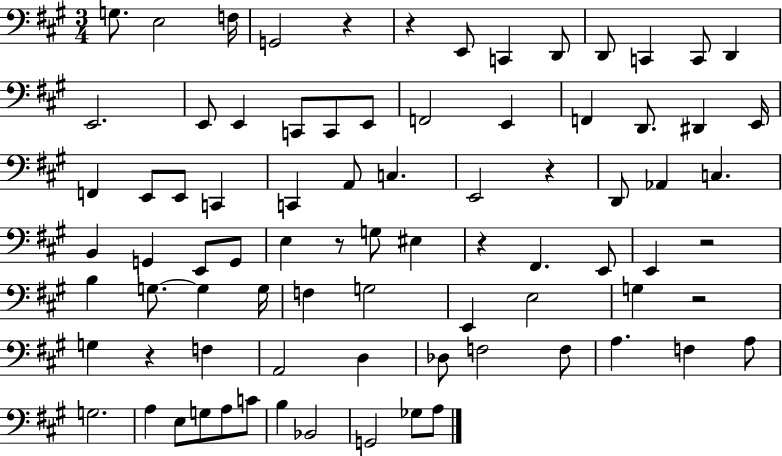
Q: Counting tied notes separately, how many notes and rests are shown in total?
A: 82